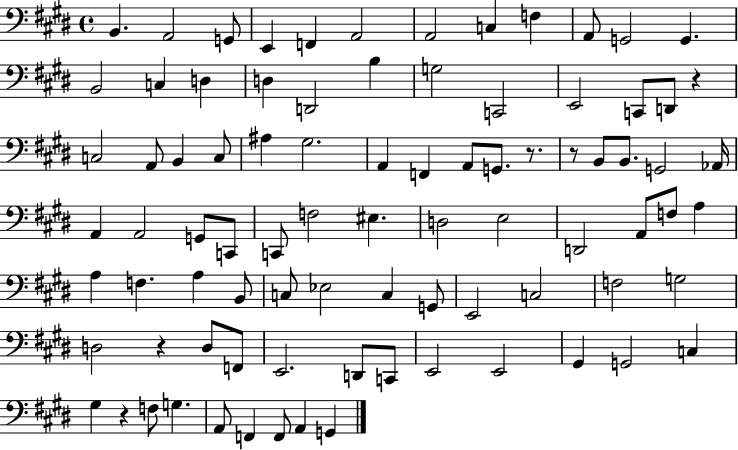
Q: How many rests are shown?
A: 5